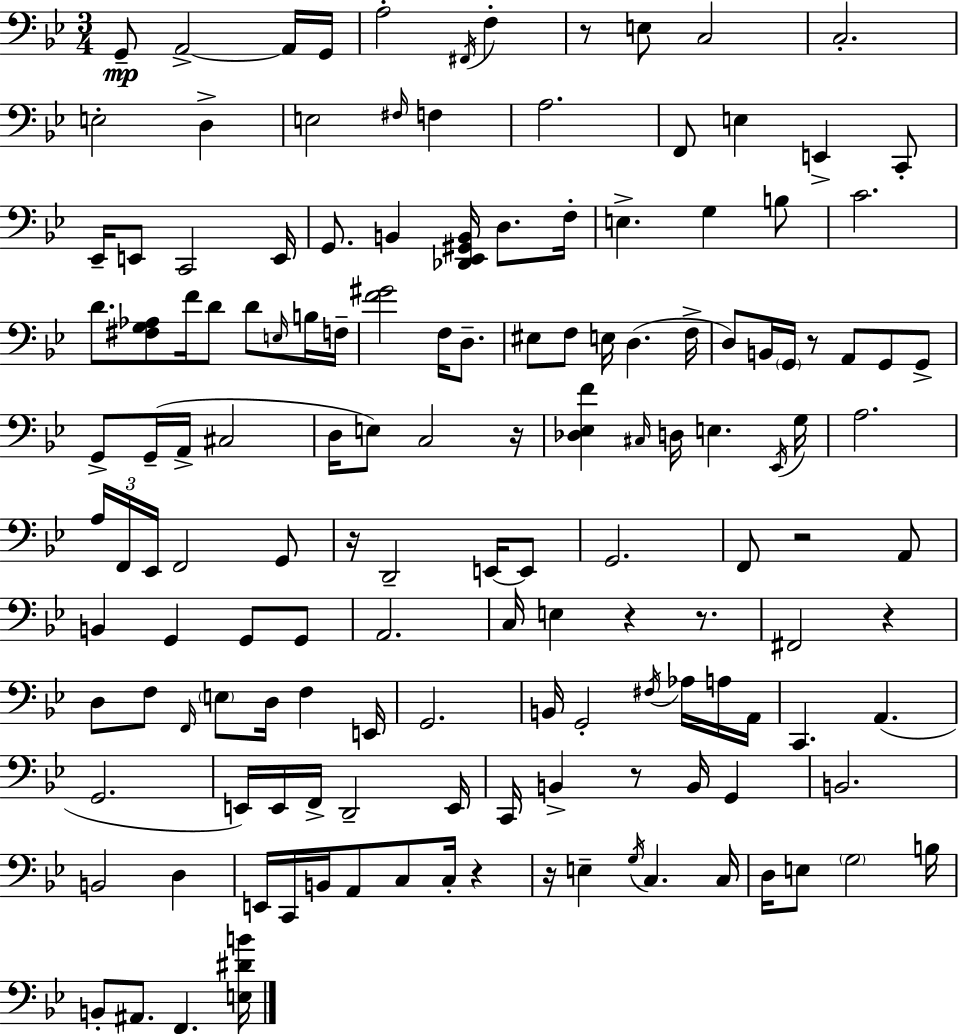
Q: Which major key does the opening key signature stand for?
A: Bb major